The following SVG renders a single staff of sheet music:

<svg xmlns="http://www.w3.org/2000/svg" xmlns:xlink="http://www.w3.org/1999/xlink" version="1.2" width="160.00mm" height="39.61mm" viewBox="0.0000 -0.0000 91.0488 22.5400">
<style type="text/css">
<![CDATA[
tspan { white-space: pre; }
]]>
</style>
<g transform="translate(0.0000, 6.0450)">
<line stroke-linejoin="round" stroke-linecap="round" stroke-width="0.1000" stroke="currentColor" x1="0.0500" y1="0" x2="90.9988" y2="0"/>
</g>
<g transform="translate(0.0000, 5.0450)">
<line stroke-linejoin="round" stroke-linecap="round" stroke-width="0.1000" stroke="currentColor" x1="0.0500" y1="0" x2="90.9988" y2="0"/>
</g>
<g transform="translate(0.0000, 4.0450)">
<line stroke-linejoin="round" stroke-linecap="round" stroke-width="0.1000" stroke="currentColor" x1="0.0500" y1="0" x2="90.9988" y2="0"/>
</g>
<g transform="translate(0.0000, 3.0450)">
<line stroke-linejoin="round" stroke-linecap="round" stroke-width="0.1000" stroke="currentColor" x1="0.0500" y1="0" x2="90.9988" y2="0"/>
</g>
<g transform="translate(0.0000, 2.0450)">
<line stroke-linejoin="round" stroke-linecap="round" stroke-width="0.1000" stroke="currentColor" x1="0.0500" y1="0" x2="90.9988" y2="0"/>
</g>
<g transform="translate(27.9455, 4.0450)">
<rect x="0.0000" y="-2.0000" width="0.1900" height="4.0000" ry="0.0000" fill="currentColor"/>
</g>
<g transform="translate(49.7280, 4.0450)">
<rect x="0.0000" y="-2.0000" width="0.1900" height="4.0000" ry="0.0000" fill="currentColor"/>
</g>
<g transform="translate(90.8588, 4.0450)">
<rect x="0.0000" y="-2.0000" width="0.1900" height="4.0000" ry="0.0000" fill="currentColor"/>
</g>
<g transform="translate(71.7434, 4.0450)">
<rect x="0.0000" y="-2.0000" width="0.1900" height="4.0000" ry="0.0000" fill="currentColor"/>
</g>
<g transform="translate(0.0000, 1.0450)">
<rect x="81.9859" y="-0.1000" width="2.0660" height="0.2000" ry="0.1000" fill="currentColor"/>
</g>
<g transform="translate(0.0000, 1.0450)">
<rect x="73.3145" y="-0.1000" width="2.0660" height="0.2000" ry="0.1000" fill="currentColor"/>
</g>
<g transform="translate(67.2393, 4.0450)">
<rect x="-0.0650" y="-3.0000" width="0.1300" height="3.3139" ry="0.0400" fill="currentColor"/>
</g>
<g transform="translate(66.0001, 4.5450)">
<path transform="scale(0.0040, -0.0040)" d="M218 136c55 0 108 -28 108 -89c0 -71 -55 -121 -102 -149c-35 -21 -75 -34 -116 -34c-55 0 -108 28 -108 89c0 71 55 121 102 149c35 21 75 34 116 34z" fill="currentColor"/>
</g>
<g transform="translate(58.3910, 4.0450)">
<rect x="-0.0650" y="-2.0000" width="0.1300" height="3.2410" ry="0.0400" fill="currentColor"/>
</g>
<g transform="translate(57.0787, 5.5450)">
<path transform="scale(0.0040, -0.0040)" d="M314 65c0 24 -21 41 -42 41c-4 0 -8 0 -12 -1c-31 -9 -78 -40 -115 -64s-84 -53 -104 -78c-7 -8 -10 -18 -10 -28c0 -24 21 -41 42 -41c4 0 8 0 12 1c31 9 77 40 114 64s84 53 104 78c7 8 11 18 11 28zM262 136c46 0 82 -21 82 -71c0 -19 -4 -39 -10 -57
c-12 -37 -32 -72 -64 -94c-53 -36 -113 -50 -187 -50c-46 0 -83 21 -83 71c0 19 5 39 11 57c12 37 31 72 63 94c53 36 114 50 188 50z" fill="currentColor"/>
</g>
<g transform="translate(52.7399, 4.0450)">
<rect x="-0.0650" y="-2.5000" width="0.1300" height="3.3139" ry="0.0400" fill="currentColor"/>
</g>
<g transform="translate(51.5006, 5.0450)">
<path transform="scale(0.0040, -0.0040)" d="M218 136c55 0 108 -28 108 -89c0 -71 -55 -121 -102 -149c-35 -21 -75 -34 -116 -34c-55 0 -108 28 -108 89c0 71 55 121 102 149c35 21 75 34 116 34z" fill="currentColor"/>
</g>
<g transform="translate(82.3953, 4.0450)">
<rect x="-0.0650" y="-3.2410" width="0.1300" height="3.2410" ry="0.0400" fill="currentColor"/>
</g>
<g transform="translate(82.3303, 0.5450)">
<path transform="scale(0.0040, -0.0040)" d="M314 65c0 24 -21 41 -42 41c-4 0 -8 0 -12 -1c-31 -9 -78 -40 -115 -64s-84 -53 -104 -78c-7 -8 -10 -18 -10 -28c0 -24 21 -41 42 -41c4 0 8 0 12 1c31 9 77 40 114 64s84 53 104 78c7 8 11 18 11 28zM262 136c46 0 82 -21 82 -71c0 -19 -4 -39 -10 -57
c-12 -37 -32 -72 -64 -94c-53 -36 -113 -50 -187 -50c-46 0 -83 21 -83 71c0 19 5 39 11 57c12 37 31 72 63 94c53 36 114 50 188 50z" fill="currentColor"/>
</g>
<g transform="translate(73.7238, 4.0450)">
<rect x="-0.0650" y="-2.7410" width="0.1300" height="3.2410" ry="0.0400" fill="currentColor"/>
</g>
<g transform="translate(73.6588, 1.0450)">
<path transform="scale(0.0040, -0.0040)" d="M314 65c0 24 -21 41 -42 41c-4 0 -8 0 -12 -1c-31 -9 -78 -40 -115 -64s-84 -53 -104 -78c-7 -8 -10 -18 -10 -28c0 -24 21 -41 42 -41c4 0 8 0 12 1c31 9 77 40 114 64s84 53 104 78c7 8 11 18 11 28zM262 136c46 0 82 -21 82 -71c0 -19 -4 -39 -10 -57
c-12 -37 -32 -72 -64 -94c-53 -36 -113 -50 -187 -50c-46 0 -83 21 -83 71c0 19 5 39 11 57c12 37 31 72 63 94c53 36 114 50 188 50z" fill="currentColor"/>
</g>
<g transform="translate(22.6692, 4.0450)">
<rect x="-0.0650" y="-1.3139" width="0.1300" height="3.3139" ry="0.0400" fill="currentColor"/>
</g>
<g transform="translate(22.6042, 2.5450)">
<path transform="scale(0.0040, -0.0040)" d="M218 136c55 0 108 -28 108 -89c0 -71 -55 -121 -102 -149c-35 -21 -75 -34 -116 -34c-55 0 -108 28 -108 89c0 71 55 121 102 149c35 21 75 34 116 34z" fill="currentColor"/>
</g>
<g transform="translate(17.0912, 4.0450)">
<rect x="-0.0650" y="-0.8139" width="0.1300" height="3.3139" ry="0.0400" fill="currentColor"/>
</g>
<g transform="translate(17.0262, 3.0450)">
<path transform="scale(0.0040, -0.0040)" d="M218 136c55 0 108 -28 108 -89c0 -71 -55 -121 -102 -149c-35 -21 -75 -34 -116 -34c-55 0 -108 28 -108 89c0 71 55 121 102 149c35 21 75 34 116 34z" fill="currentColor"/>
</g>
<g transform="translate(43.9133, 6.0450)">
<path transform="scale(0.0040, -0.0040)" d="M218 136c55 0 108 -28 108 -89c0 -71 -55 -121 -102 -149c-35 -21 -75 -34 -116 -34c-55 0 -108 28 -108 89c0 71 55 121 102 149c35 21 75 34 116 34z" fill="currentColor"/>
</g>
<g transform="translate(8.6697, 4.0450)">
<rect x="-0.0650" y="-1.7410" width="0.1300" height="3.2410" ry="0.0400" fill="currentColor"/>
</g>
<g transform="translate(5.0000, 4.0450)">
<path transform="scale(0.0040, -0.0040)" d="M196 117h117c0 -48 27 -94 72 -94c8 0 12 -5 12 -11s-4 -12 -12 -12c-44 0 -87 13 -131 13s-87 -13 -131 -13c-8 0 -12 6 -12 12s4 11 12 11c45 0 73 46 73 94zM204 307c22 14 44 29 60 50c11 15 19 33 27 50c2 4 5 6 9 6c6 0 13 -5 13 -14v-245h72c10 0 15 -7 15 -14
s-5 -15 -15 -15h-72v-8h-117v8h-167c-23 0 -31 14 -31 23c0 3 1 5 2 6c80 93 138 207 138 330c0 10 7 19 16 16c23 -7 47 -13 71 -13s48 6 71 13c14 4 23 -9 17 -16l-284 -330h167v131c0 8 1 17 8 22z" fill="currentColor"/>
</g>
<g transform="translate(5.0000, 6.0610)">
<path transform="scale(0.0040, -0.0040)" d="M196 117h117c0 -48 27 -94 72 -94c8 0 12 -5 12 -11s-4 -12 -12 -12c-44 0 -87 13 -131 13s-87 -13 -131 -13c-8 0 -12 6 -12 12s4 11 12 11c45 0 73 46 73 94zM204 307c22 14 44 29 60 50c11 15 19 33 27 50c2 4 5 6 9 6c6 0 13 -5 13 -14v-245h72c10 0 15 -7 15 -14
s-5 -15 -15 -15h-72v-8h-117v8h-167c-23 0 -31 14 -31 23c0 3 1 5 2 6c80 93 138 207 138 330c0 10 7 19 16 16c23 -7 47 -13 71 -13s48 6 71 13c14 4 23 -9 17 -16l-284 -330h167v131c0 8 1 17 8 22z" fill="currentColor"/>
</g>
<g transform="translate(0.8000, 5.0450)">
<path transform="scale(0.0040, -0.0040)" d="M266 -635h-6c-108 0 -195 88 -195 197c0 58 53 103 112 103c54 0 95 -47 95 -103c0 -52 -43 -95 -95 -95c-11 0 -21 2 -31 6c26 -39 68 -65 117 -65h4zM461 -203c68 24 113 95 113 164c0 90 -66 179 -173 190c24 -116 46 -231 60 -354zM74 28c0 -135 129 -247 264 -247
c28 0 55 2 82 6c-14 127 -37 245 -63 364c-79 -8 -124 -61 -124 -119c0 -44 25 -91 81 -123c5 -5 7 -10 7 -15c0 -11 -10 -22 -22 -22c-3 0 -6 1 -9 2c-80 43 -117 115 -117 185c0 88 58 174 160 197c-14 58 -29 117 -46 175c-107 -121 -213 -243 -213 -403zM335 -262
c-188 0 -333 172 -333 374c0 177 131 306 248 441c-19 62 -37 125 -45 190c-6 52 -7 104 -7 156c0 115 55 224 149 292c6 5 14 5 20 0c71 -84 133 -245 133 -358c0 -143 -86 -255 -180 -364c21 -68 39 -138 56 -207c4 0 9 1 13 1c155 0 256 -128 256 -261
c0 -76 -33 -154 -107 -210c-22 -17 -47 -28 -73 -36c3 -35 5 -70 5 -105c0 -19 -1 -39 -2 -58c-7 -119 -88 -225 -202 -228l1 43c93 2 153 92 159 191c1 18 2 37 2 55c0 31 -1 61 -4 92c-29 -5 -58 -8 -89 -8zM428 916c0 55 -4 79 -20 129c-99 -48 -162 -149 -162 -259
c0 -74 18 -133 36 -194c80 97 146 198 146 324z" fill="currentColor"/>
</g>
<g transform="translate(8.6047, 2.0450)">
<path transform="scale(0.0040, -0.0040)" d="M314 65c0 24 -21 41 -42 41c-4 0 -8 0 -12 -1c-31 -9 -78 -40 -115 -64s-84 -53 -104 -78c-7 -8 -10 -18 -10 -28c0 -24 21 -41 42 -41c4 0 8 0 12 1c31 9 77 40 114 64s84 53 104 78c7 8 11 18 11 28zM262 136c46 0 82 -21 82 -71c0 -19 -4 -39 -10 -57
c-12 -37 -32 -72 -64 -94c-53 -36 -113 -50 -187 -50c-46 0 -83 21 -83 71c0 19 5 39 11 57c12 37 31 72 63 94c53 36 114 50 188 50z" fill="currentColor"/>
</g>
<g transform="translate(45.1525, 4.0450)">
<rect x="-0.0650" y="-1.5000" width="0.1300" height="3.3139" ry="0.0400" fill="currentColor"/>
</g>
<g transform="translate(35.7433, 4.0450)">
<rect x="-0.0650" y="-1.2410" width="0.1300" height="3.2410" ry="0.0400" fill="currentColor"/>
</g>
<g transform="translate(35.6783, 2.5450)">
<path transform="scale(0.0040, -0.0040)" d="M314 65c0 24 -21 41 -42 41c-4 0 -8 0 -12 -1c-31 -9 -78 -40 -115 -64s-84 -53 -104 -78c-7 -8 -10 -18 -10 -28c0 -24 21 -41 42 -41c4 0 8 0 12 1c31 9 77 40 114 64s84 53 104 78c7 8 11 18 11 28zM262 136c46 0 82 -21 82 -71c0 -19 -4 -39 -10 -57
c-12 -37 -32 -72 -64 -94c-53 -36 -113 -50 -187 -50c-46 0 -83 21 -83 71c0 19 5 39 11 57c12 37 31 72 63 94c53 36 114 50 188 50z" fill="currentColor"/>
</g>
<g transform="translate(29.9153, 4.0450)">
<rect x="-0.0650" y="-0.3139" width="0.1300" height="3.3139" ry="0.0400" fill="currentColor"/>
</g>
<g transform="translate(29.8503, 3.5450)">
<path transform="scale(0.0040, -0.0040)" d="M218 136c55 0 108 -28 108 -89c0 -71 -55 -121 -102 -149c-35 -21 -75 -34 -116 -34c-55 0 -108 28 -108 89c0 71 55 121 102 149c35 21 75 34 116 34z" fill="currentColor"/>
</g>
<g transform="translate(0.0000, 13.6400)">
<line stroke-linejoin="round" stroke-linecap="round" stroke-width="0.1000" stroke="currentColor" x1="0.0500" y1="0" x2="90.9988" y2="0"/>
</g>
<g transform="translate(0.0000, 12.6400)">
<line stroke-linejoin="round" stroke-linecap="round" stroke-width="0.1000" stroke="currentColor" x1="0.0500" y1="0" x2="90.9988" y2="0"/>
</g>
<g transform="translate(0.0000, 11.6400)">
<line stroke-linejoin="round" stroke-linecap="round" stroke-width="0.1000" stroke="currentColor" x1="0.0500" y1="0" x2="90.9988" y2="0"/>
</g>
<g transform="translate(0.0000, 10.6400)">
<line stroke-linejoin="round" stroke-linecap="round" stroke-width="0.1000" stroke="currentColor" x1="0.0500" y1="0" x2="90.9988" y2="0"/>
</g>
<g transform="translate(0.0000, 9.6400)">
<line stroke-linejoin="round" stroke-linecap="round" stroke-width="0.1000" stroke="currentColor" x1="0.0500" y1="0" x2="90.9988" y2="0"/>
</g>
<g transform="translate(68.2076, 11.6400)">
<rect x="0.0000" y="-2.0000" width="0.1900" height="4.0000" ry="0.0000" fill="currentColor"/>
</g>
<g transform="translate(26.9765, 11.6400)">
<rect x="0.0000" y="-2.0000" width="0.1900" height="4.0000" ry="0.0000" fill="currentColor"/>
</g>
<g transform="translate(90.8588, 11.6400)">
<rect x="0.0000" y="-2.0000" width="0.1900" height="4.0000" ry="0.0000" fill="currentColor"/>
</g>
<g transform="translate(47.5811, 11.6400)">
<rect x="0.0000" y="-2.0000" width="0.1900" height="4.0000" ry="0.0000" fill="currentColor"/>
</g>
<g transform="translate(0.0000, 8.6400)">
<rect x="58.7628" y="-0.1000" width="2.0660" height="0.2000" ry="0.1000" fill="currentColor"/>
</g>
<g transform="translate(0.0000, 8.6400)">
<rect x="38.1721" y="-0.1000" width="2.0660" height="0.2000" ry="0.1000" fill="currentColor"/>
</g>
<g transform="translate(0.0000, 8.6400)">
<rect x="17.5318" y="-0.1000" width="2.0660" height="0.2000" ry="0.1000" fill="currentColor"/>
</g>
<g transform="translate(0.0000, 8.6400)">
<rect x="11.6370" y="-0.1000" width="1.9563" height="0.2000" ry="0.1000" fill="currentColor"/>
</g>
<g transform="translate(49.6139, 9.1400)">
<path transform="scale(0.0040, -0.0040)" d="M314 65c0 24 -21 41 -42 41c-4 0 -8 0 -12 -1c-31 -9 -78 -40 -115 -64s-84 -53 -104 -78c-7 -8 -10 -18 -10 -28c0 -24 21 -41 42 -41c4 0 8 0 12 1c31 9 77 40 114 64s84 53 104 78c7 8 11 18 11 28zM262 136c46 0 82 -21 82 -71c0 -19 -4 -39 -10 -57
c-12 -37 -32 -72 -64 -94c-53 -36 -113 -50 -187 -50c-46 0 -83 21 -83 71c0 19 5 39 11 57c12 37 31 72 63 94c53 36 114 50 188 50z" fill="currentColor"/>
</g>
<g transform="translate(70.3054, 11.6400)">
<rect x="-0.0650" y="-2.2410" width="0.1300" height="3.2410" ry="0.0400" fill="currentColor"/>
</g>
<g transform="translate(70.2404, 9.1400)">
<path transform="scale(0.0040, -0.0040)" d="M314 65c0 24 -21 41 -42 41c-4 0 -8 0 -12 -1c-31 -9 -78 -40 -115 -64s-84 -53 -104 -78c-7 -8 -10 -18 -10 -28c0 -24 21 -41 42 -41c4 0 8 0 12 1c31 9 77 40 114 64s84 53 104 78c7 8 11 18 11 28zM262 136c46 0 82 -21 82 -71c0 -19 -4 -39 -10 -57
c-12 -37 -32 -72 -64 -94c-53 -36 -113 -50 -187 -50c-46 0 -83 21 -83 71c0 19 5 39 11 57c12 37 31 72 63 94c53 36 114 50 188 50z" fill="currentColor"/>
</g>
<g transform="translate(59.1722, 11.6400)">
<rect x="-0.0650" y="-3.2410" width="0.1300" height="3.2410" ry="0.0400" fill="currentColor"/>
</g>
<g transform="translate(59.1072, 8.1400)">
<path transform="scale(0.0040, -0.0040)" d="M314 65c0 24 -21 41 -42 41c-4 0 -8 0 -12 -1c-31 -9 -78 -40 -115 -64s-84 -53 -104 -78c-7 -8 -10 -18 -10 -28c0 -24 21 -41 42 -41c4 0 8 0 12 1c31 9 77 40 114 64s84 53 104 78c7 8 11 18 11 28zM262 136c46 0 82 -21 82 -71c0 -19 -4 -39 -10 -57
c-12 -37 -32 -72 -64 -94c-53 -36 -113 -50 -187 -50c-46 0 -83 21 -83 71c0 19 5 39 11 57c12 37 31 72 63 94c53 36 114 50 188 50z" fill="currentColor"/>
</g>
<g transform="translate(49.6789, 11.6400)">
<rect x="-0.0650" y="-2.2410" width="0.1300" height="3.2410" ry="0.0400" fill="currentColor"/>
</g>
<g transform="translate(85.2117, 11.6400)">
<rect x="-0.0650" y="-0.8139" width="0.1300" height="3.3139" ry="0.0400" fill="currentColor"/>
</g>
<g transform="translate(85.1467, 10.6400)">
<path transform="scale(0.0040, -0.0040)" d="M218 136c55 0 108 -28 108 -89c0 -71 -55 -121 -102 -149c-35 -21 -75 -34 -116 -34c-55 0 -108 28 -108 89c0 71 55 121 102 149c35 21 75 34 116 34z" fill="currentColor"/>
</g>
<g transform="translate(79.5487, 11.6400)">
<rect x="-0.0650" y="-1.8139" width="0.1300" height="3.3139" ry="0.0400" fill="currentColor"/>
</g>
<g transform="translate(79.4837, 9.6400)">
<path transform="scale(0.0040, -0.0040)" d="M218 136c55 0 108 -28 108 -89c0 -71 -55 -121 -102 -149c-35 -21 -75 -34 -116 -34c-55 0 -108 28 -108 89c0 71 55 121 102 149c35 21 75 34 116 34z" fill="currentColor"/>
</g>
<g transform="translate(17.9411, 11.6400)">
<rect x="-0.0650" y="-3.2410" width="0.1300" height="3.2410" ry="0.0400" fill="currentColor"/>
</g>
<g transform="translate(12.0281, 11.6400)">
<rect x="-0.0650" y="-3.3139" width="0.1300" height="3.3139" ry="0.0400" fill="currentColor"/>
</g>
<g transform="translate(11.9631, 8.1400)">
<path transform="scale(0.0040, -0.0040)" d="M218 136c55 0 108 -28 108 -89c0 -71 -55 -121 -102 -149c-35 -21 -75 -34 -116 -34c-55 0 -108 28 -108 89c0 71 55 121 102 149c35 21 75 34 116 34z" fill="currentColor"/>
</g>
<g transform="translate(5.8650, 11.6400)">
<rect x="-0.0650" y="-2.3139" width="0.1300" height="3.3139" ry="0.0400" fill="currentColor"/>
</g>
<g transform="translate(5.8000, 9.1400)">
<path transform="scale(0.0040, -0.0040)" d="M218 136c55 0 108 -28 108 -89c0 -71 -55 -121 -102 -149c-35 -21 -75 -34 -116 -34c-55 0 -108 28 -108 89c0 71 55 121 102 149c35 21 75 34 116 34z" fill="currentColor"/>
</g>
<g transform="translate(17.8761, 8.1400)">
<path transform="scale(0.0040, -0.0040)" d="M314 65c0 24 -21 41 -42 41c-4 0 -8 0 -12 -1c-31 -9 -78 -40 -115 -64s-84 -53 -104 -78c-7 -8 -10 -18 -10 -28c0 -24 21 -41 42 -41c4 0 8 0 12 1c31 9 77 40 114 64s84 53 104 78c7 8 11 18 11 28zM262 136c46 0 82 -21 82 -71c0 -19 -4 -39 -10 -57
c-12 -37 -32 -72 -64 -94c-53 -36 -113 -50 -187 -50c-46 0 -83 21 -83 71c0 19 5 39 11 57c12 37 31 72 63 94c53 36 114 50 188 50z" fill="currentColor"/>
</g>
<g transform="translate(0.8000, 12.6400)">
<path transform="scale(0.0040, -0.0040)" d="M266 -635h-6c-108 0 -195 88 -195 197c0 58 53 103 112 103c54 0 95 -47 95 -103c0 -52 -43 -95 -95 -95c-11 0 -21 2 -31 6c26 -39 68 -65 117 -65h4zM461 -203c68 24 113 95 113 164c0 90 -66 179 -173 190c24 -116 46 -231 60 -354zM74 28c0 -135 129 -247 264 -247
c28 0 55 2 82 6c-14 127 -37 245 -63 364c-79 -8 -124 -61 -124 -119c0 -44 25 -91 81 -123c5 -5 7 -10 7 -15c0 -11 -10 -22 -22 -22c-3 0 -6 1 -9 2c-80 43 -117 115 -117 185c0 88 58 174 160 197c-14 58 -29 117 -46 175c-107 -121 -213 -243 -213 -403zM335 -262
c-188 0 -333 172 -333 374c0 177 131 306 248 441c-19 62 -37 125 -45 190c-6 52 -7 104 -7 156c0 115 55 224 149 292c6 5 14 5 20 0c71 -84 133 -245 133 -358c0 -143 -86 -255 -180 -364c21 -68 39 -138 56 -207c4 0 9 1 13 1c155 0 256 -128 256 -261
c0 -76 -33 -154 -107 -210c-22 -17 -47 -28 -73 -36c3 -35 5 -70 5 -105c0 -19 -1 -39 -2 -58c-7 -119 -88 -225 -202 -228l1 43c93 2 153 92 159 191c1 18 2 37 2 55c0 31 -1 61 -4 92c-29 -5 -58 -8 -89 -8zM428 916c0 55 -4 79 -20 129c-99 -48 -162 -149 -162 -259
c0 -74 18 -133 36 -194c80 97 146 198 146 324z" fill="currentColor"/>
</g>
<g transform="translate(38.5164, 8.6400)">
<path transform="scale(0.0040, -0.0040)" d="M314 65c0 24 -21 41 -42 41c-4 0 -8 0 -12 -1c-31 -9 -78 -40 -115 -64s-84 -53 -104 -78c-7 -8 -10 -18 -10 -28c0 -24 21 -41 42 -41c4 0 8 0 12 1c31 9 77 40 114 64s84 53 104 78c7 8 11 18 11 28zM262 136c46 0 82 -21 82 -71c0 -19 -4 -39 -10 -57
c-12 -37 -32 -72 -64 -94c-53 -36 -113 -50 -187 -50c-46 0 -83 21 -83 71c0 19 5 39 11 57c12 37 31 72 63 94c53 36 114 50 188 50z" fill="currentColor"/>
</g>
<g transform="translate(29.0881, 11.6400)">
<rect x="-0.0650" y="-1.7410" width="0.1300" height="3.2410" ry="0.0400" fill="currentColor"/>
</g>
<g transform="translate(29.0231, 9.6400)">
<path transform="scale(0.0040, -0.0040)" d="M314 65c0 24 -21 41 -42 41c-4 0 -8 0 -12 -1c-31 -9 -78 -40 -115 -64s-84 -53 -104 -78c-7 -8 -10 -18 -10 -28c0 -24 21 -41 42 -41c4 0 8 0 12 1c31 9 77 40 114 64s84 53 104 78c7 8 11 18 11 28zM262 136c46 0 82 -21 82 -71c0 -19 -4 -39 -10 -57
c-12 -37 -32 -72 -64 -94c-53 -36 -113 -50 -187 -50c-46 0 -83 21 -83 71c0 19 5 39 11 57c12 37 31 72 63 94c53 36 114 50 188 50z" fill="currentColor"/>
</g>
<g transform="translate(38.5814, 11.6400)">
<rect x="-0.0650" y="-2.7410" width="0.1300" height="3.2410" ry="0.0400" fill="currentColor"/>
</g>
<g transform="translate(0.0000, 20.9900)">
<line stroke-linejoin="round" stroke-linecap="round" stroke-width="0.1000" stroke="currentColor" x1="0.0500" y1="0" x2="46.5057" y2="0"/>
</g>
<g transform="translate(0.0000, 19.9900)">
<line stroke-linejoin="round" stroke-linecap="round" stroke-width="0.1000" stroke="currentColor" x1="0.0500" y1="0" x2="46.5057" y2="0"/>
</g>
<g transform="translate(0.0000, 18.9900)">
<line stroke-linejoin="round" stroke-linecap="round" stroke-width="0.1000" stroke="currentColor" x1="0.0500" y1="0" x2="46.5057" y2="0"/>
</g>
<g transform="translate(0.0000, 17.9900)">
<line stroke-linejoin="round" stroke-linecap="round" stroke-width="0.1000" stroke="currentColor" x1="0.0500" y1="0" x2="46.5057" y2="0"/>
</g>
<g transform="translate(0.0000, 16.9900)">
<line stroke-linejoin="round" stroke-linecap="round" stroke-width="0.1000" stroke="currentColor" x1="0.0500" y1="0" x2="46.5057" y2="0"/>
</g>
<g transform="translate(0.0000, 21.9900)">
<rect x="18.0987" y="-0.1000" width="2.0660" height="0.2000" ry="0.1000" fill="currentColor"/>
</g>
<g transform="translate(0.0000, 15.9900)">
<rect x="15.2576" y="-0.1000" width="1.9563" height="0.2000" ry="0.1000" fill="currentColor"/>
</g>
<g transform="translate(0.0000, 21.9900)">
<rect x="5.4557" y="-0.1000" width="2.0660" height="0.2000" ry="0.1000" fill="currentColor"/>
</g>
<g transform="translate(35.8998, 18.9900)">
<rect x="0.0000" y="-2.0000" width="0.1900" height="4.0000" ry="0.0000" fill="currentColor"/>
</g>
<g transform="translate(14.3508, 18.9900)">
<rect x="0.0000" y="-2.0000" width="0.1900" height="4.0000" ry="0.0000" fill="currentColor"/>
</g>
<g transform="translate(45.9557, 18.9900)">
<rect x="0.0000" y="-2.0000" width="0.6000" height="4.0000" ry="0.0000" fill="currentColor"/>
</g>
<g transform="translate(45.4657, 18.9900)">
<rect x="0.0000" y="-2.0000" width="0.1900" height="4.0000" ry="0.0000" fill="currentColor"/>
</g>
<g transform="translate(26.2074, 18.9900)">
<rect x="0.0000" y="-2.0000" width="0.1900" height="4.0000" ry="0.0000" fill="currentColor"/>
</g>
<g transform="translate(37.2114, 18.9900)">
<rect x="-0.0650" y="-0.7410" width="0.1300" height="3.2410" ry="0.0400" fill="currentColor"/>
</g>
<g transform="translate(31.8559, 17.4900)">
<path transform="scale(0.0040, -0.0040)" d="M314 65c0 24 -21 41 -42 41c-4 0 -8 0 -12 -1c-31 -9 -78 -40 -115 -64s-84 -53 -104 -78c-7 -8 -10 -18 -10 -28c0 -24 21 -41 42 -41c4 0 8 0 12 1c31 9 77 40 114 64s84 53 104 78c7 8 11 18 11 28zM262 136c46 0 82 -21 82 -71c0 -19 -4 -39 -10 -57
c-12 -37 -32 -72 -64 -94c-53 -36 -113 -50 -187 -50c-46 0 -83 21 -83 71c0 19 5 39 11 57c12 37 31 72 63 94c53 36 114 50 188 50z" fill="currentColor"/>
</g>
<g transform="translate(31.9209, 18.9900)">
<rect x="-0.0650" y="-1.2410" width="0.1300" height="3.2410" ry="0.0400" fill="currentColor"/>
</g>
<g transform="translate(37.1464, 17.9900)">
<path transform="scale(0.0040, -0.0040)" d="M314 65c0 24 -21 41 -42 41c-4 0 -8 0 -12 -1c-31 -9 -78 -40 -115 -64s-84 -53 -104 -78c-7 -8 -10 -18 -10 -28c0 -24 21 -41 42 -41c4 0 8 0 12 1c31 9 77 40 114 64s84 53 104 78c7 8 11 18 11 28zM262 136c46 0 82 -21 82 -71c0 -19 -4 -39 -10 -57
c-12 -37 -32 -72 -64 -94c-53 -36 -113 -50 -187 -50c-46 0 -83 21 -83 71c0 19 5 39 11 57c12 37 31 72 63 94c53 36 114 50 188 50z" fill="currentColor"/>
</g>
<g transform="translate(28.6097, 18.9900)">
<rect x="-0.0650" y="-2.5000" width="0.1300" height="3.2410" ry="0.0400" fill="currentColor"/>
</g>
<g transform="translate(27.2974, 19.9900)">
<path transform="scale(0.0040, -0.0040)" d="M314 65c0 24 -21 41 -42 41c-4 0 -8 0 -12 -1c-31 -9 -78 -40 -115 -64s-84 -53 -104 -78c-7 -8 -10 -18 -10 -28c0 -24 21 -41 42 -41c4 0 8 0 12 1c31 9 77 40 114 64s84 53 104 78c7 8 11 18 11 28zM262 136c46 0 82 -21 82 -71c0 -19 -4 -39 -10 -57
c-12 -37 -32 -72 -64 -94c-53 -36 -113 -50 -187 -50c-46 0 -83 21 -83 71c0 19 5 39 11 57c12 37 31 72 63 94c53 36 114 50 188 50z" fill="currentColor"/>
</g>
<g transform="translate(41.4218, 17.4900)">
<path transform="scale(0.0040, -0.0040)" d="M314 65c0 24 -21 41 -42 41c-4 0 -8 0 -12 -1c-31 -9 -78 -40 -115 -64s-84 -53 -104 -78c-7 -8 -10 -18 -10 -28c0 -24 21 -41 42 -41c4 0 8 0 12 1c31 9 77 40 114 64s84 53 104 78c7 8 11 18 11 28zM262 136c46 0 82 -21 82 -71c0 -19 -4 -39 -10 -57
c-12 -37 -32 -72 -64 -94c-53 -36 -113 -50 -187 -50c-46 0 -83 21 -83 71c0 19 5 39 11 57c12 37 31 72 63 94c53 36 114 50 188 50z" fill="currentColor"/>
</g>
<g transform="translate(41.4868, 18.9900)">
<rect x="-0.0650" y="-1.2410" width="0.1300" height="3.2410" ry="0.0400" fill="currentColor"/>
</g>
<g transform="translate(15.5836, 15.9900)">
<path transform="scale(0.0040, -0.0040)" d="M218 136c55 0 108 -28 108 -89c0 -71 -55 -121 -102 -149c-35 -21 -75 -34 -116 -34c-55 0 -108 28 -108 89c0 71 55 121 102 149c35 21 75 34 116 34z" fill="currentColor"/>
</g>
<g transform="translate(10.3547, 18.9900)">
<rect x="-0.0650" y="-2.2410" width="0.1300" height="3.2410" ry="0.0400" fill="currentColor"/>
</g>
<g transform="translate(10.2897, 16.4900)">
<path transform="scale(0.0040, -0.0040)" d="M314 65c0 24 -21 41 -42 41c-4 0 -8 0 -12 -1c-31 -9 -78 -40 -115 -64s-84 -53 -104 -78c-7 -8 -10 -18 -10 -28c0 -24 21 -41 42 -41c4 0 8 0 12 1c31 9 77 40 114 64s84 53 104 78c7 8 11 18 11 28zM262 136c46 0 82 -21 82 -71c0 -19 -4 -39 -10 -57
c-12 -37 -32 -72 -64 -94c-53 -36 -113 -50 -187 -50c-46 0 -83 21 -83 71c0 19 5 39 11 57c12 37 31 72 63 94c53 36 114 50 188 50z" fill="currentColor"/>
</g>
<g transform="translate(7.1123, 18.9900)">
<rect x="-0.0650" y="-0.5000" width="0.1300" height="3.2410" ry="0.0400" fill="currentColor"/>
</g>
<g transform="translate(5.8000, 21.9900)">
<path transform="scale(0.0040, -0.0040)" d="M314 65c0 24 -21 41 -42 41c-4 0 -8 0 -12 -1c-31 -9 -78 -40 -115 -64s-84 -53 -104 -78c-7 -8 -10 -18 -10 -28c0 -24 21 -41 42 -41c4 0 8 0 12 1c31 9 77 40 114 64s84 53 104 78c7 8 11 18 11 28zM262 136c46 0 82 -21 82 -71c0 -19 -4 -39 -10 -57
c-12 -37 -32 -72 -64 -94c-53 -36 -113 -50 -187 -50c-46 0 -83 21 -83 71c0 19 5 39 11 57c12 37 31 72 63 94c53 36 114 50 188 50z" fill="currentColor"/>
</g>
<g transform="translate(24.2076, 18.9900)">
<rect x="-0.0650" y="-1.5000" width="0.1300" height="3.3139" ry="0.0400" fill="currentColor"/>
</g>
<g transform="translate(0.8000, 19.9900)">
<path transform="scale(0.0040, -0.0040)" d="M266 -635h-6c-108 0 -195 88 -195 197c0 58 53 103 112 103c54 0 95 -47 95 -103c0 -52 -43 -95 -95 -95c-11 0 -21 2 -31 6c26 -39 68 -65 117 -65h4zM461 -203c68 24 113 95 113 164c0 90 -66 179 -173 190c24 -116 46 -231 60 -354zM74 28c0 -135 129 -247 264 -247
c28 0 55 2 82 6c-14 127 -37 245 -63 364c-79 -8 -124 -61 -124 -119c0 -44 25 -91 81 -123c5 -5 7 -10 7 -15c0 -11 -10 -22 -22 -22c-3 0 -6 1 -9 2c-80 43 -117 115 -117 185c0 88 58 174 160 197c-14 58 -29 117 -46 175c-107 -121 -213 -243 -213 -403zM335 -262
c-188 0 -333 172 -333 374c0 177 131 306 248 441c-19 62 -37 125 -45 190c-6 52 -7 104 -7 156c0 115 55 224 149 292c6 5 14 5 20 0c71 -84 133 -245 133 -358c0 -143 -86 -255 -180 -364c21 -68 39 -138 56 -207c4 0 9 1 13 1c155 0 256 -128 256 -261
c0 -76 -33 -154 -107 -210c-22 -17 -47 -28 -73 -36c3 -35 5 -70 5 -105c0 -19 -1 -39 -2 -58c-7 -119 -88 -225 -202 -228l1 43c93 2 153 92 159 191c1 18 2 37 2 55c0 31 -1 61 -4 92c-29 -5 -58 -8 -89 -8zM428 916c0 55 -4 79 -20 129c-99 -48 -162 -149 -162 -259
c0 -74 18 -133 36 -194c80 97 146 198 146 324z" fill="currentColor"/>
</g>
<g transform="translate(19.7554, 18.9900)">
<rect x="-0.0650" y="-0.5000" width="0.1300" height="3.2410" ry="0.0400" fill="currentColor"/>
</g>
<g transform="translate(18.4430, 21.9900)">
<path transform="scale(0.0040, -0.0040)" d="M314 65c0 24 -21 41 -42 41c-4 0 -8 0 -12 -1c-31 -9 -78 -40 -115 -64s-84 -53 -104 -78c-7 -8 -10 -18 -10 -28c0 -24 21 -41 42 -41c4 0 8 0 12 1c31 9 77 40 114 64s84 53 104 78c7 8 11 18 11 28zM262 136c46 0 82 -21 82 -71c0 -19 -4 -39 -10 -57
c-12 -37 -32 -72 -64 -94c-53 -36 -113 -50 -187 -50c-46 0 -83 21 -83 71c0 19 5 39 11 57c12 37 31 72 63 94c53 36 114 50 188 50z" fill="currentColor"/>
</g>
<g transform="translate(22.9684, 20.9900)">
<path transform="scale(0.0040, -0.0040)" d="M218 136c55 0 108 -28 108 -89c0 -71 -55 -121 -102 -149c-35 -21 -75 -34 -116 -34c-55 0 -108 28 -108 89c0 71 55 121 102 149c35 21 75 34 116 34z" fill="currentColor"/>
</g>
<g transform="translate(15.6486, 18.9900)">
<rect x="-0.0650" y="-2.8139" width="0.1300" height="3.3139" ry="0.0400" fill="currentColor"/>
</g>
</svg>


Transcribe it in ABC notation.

X:1
T:
M:4/4
L:1/8
K:C
f4 d2 e2 | c2 e4 E2 | G2 F4 A2 | a4 b4 |
g2 b2 b4 | f4 a4 | g4 b4 | g4 f2 d2 |
C4 g4 | a2 C4 E2 | G4 e4 | d4 e4 |]